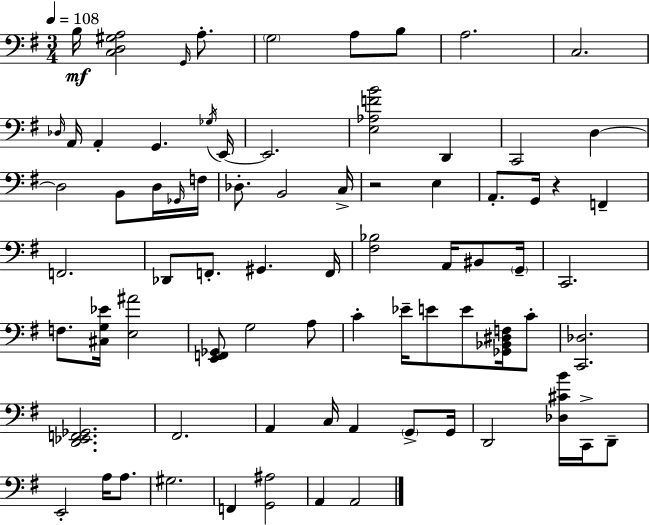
B3/s [C3,D3,G#3,A3]/h {G2/s} A3/e. G3/h A3/e B3/e A3/h. C3/h. {Db3/s} A2/s A2/q G2/q. {Gb3/s} E2/s E2/h. [E3,Ab3,F4,B4]/h D2/q C2/h D3/q D3/h B2/e D3/s {Gb2/s} F3/s Db3/e. B2/h C3/s R/h E3/q A2/e. G2/s R/q F2/q F2/h. Db2/e F2/e. G#2/q. F2/s [F#3,Bb3]/h A2/s B#2/e G2/s C2/h. F3/e. [C#3,G3,Eb4]/s [E3,A#4]/h [E2,F2,Gb2]/e G3/h A3/e C4/q Eb4/s E4/e E4/e [Gb2,Bb2,D#3,F3]/s C4/e [C2,Db3]/h. [D2,Eb2,F2,Gb2]/h. F#2/h. A2/q C3/s A2/q G2/e G2/s D2/h [Db3,C#4,B4]/s C2/s D2/e E2/h A3/s A3/e. G#3/h. F2/q [G2,A#3]/h A2/q A2/h